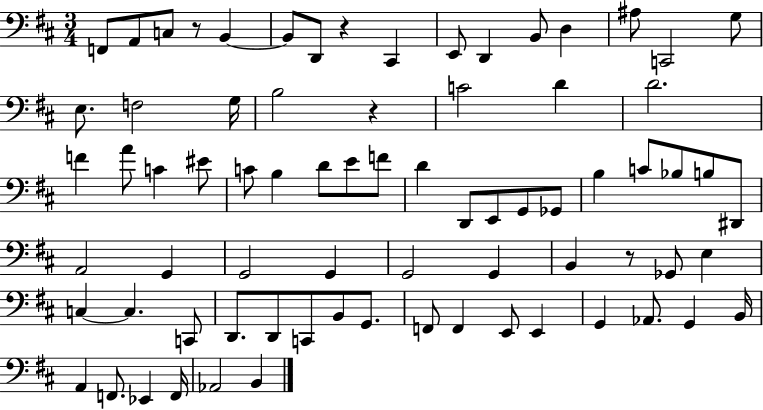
F2/e A2/e C3/e R/e B2/q B2/e D2/e R/q C#2/q E2/e D2/q B2/e D3/q A#3/e C2/h G3/e E3/e. F3/h G3/s B3/h R/q C4/h D4/q D4/h. F4/q A4/e C4/q E#4/e C4/e B3/q D4/e E4/e F4/e D4/q D2/e E2/e G2/e Gb2/e B3/q C4/e Bb3/e B3/e D#2/e A2/h G2/q G2/h G2/q G2/h G2/q B2/q R/e Gb2/e E3/q C3/q C3/q. C2/e D2/e. D2/e C2/e B2/e G2/e. F2/e F2/q E2/e E2/q G2/q Ab2/e. G2/q B2/s A2/q F2/e. Eb2/q F2/s Ab2/h B2/q